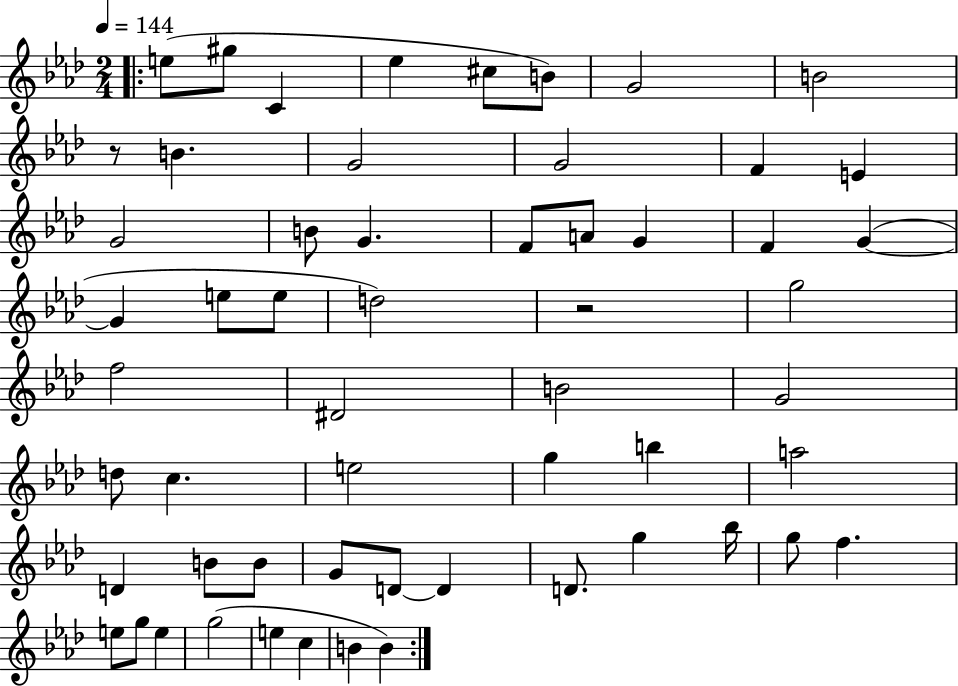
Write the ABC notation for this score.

X:1
T:
M:2/4
L:1/8
Q:1/4=144
K:Ab
|: (=e ^g C2 | e2 ^c =B) | G4 | =B4 |
z =B3 | G4 | G4 | F2 =E2 |
G4 | =B G3 | F =A G2 | F2 (G2- |
G2 =e =e | =d4) | z4 | g4 |
f4 | ^D4 | =B4 | G4 |
=d c3 | =e4 | g2 =b2 | =a4 |
=D2 =B =B | G =D- =D2 | =D3/2 g2 b/2 | g f3 |
=e g =e2 | (g4 | =e2 c2 | =B2 =B2) :|